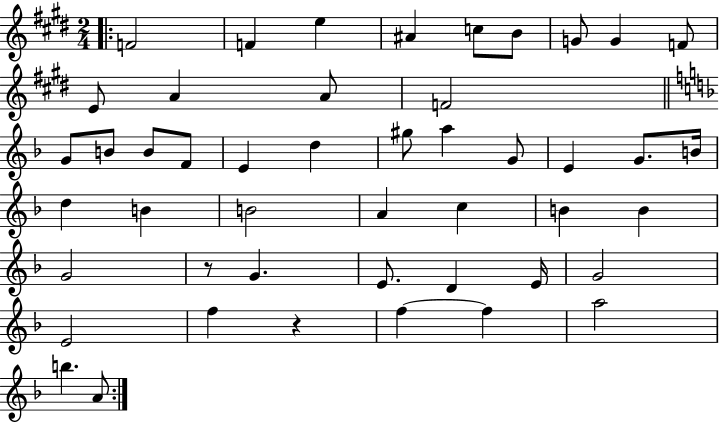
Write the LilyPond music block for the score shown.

{
  \clef treble
  \numericTimeSignature
  \time 2/4
  \key e \major
  \repeat volta 2 { \bar ".|:" f'2 | f'4 e''4 | ais'4 c''8 b'8 | g'8 g'4 f'8 | \break e'8 a'4 a'8 | f'2 | \bar "||" \break \key f \major g'8 b'8 b'8 f'8 | e'4 d''4 | gis''8 a''4 g'8 | e'4 g'8. b'16 | \break d''4 b'4 | b'2 | a'4 c''4 | b'4 b'4 | \break g'2 | r8 g'4. | e'8. d'4 e'16 | g'2 | \break e'2 | f''4 r4 | f''4~ f''4 | a''2 | \break b''4. a'8 | }
}